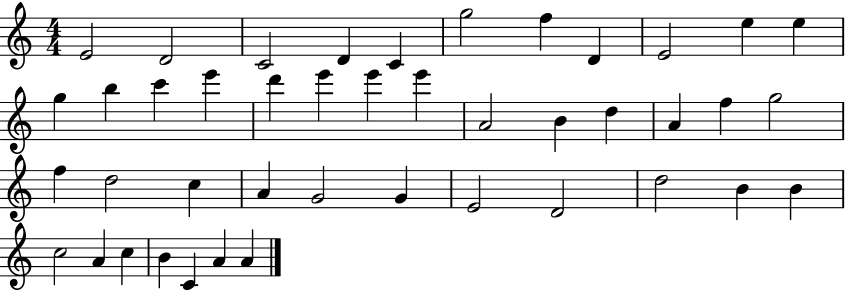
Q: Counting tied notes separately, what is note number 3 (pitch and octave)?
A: C4